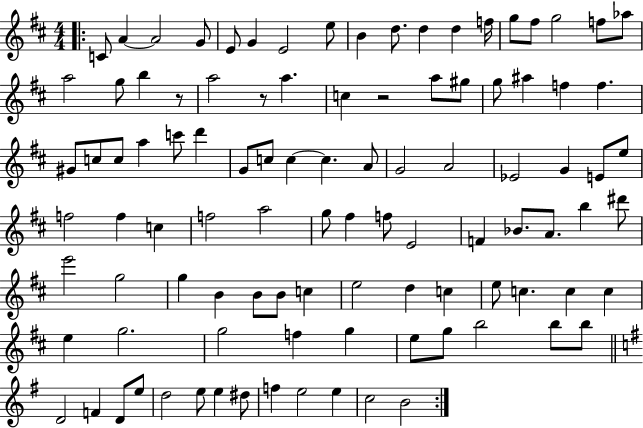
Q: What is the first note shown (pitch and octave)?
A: C4